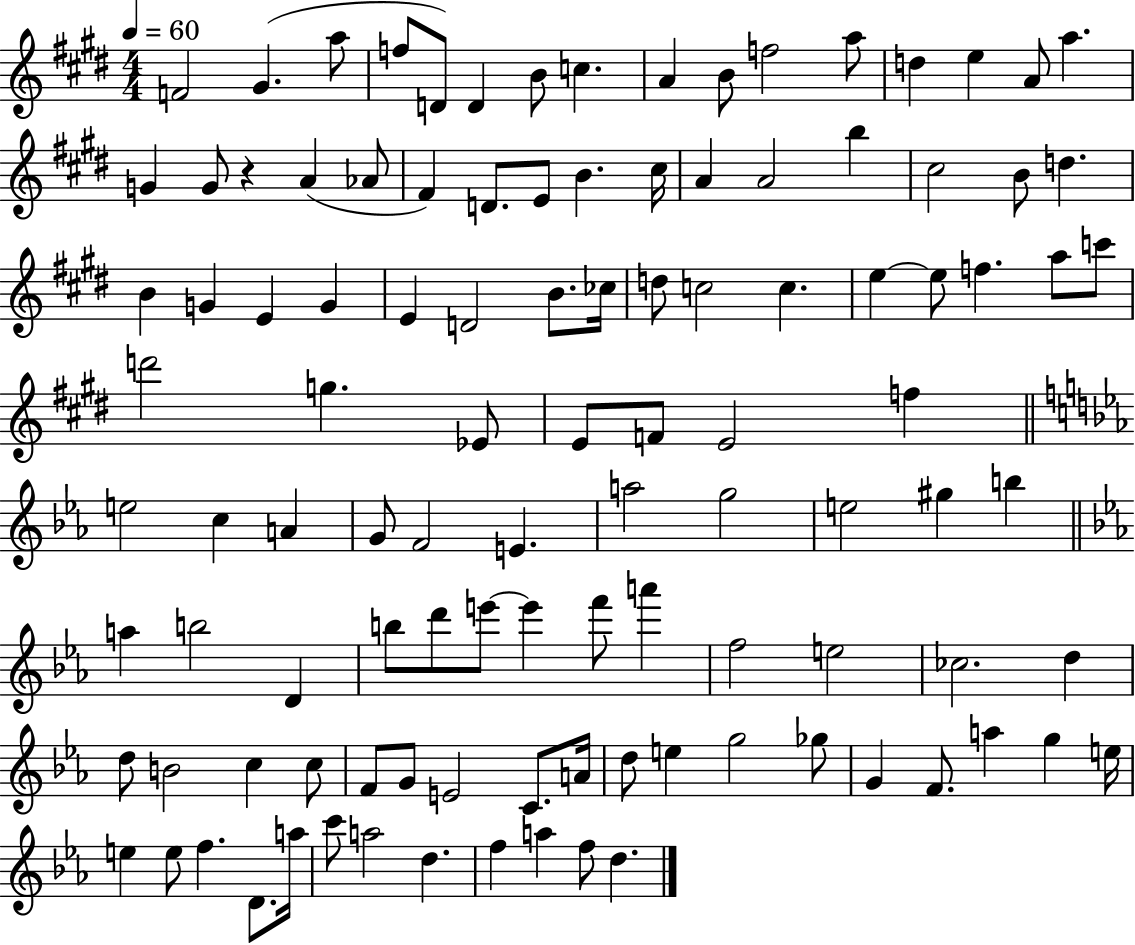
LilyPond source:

{
  \clef treble
  \numericTimeSignature
  \time 4/4
  \key e \major
  \tempo 4 = 60
  f'2 gis'4.( a''8 | f''8 d'8) d'4 b'8 c''4. | a'4 b'8 f''2 a''8 | d''4 e''4 a'8 a''4. | \break g'4 g'8 r4 a'4( aes'8 | fis'4) d'8. e'8 b'4. cis''16 | a'4 a'2 b''4 | cis''2 b'8 d''4. | \break b'4 g'4 e'4 g'4 | e'4 d'2 b'8. ces''16 | d''8 c''2 c''4. | e''4~ e''8 f''4. a''8 c'''8 | \break d'''2 g''4. ees'8 | e'8 f'8 e'2 f''4 | \bar "||" \break \key ees \major e''2 c''4 a'4 | g'8 f'2 e'4. | a''2 g''2 | e''2 gis''4 b''4 | \break \bar "||" \break \key ees \major a''4 b''2 d'4 | b''8 d'''8 e'''8~ e'''4 f'''8 a'''4 | f''2 e''2 | ces''2. d''4 | \break d''8 b'2 c''4 c''8 | f'8 g'8 e'2 c'8. a'16 | d''8 e''4 g''2 ges''8 | g'4 f'8. a''4 g''4 e''16 | \break e''4 e''8 f''4. d'8. a''16 | c'''8 a''2 d''4. | f''4 a''4 f''8 d''4. | \bar "|."
}